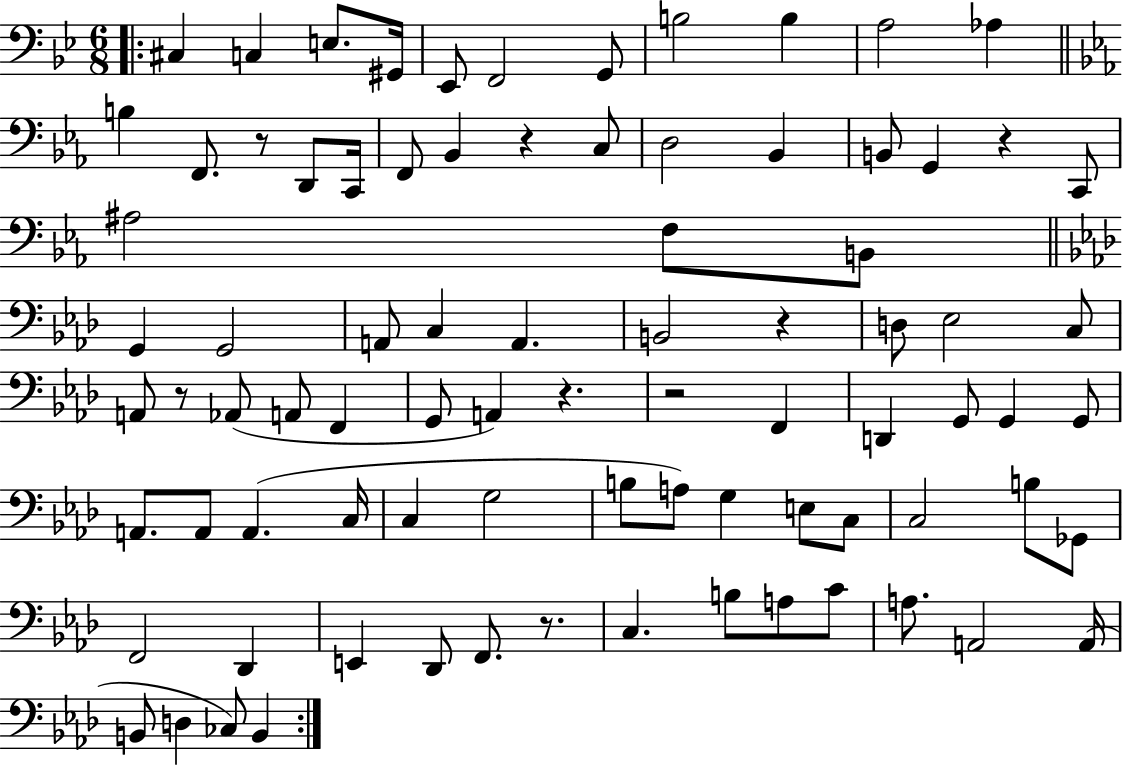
X:1
T:
M:6/8
L:1/8
K:Bb clef=bass
|: ^C,2 =C,2 =E,3/2 ^G,,/2 | E,, F,,4 G,, | =B,4 =B,2 | A,4 _A,2 ||
K:Eb clef=bass
=B,2 F,,3/2 z D,, C,,/2 | F,, B,,2 z2 C, | D,4 B,,2 | =B,, G,,2 z2 C,, |
^A,4 F, =B,, ||
K:Ab clef=bass
G,,2 G,,4 | =A,, C,2 =A,,3 | =B,,4 z2 | =D, E,4 C, |
=A,, z (_A,, =A,, F,,2 | G,, =A,,2) z3 | z4 F,,2 | =D,,2 G,, G,,2 G,, |
=A,,3/2 =A,, (=A,,3 C,/2 | C,2 G,4 | =B, =A,) G,2 =E, C, | C,4 =B, _G,, |
F,,4 D,,2 | =E,,2 D,, F,,3/2 z3/2 | C,3 =B, =A, C | =A,3/2 =A,,4 (=A,,/2 |
=B,, =D,2 _C,) =B,,2 :|